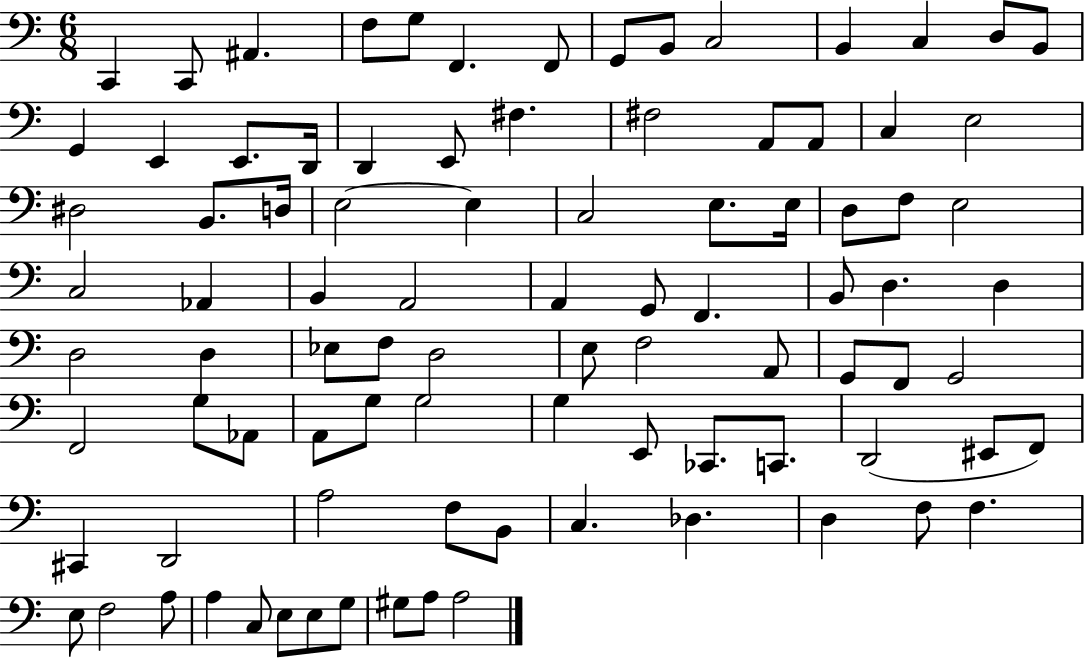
C2/q C2/e A#2/q. F3/e G3/e F2/q. F2/e G2/e B2/e C3/h B2/q C3/q D3/e B2/e G2/q E2/q E2/e. D2/s D2/q E2/e F#3/q. F#3/h A2/e A2/e C3/q E3/h D#3/h B2/e. D3/s E3/h E3/q C3/h E3/e. E3/s D3/e F3/e E3/h C3/h Ab2/q B2/q A2/h A2/q G2/e F2/q. B2/e D3/q. D3/q D3/h D3/q Eb3/e F3/e D3/h E3/e F3/h A2/e G2/e F2/e G2/h F2/h G3/e Ab2/e A2/e G3/e G3/h G3/q E2/e Cb2/e. C2/e. D2/h E#2/e F2/e C#2/q D2/h A3/h F3/e B2/e C3/q. Db3/q. D3/q F3/e F3/q. E3/e F3/h A3/e A3/q C3/e E3/e E3/e G3/e G#3/e A3/e A3/h